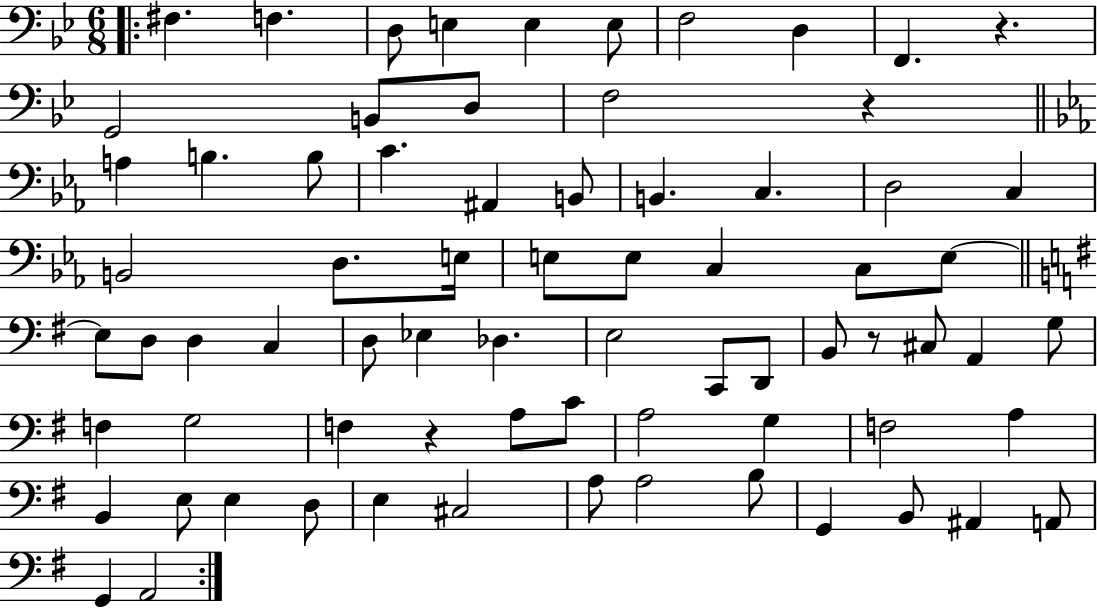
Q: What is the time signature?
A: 6/8